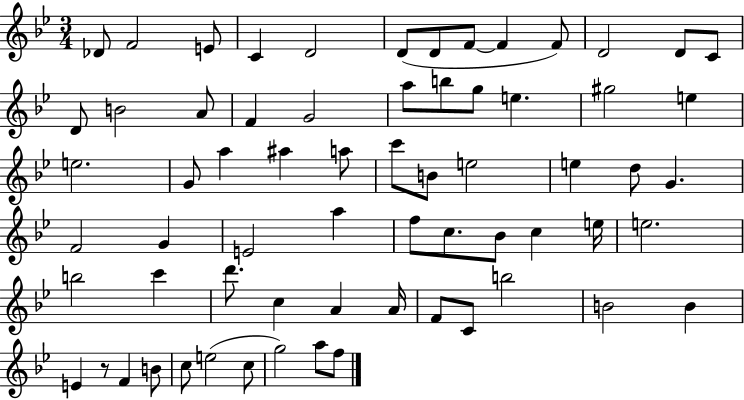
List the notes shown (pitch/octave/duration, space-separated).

Db4/e F4/h E4/e C4/q D4/h D4/e D4/e F4/e F4/q F4/e D4/h D4/e C4/e D4/e B4/h A4/e F4/q G4/h A5/e B5/e G5/e E5/q. G#5/h E5/q E5/h. G4/e A5/q A#5/q A5/e C6/e B4/e E5/h E5/q D5/e G4/q. F4/h G4/q E4/h A5/q F5/e C5/e. Bb4/e C5/q E5/s E5/h. B5/h C6/q D6/e. C5/q A4/q A4/s F4/e C4/e B5/h B4/h B4/q E4/q R/e F4/q B4/e C5/e E5/h C5/e G5/h A5/e F5/e